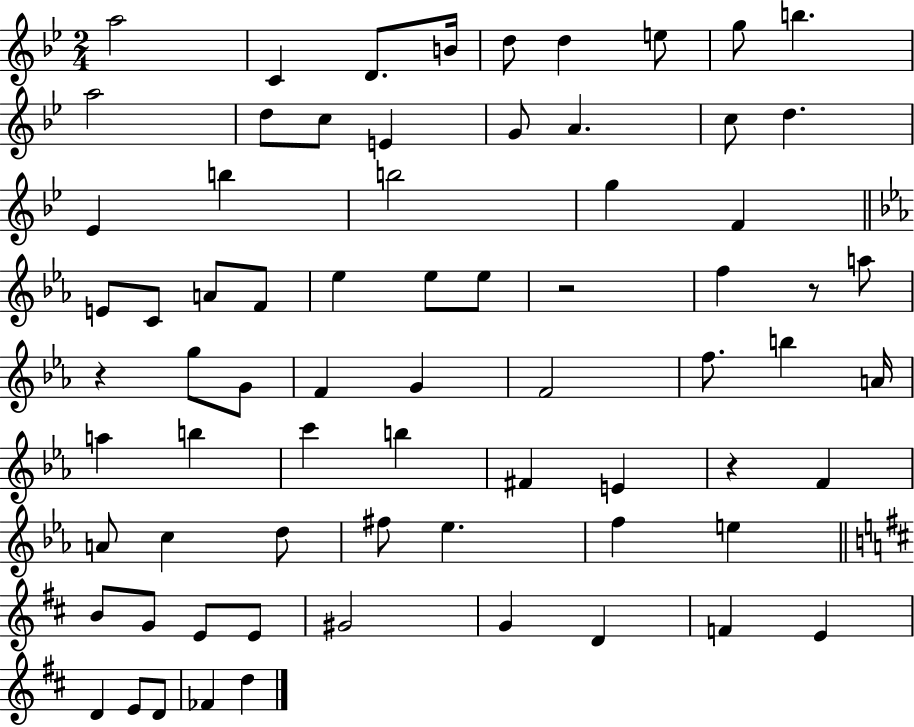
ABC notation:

X:1
T:
M:2/4
L:1/8
K:Bb
a4 | C2 D3/2 =B/2 | d d2 =e | g =b3 |
a4 | d c =E2 | G A3 | c d3 |
E2 =b2 | =b4 | g2 F2 ||
K:Cm
=E C =A F | e2 e e | z4 | f2 z =a |
z2 g G | F2 G2 | F4 | f3/2 =b2 =A/2 |
=a2 =b2 | c'2 =b2 | ^F2 =E2 | z2 F2 |
=A c2 d | ^f e3 | f2 =e2 ||
K:D
B G E E | ^G4 | G2 D2 | =F2 E2 |
D2 E D | _F2 d2 |]